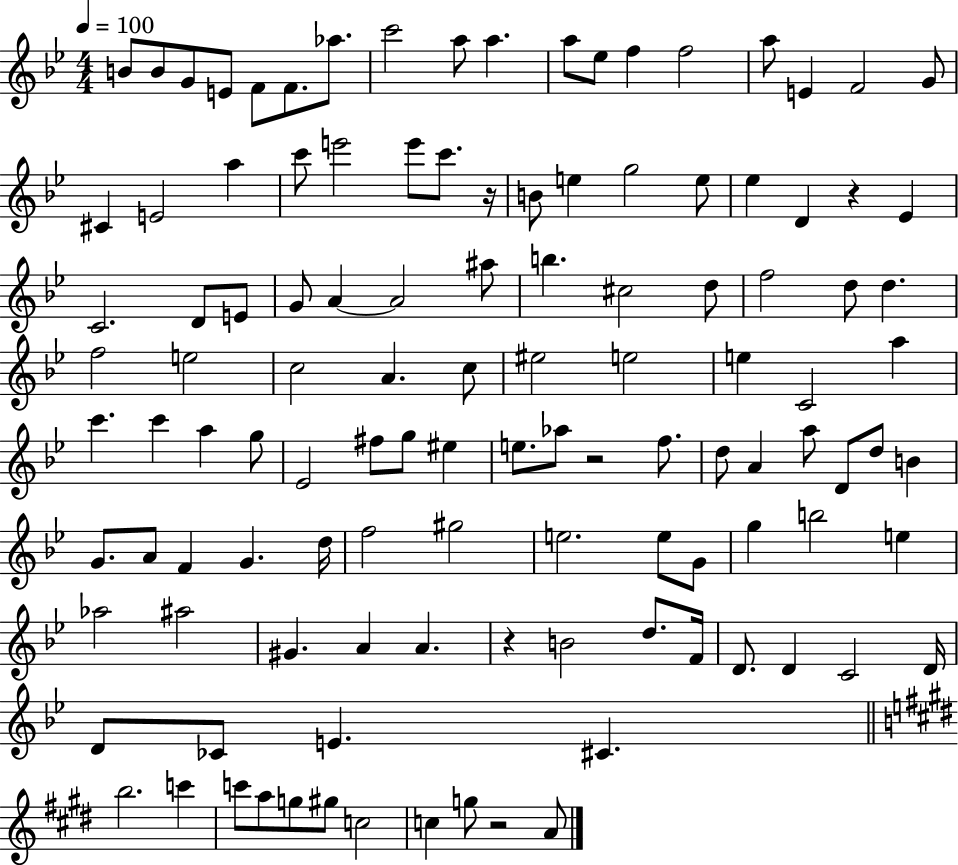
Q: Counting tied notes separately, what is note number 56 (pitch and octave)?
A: C6